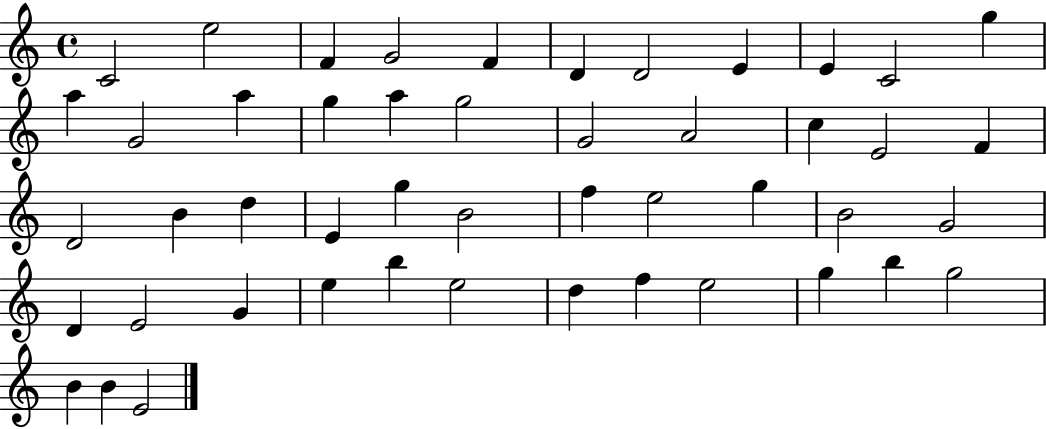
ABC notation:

X:1
T:
M:C
L:1/8
K:C
C4 e4 | F2 G4 F2 | D2 D4 E2 | E2 C4 g2 |
a2 G4 a2 | g2 a2 g4 | G4 A4 | c2 E4 F2 |
D4 B2 d2 | E2 g2 B4 | f2 e4 g2 | B4 G4 |
D2 E4 G2 | e2 b2 e4 | d2 f2 e4 | g2 b2 g4 |
B2 B2 E4 |]